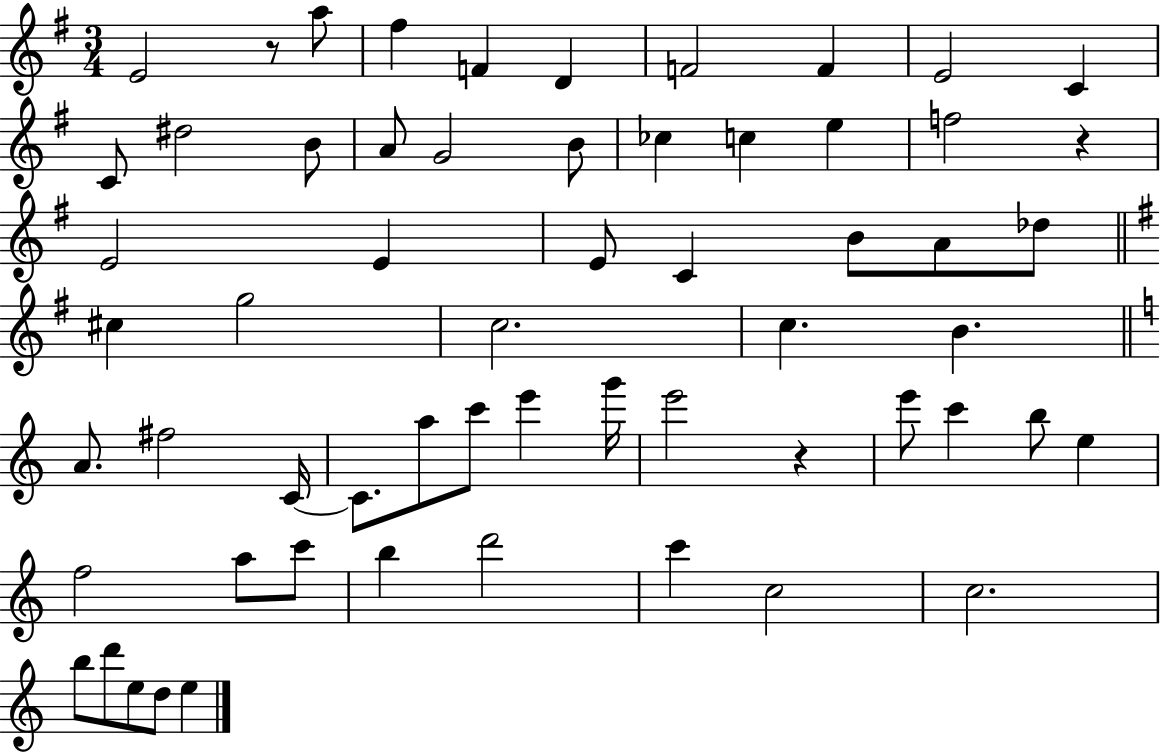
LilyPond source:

{
  \clef treble
  \numericTimeSignature
  \time 3/4
  \key g \major
  e'2 r8 a''8 | fis''4 f'4 d'4 | f'2 f'4 | e'2 c'4 | \break c'8 dis''2 b'8 | a'8 g'2 b'8 | ces''4 c''4 e''4 | f''2 r4 | \break e'2 e'4 | e'8 c'4 b'8 a'8 des''8 | \bar "||" \break \key e \minor cis''4 g''2 | c''2. | c''4. b'4. | \bar "||" \break \key c \major a'8. fis''2 c'16~ | c'8. a''8 c'''8 e'''4 g'''16 | e'''2 r4 | e'''8 c'''4 b''8 e''4 | \break f''2 a''8 c'''8 | b''4 d'''2 | c'''4 c''2 | c''2. | \break b''8 d'''8 e''8 d''8 e''4 | \bar "|."
}